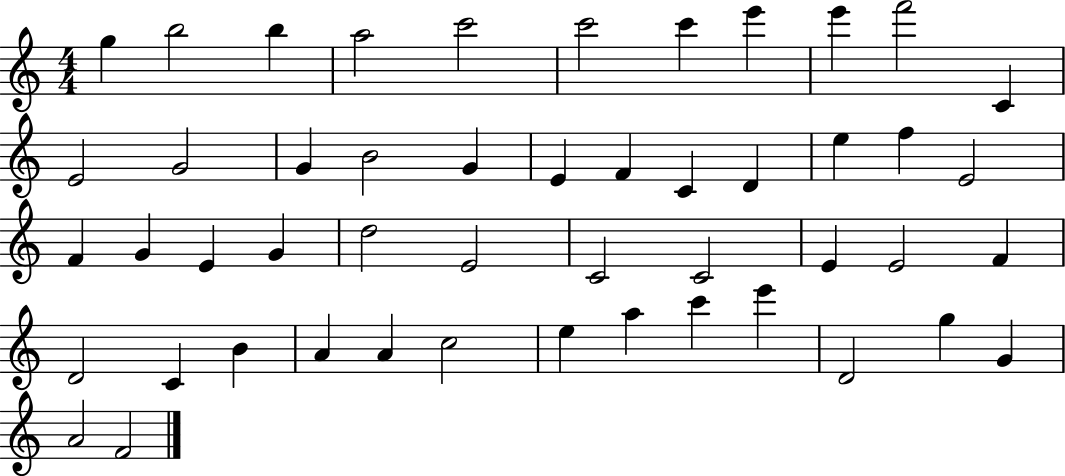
X:1
T:
M:4/4
L:1/8
K:C
g2 b4 b2 | a4 c'4 | c'4 c'2 e'2 | e'2 f'4 C2 |
E4 G4 | G2 B4 G2 | E2 F2 C2 D2 | e2 f2 E4 |
F2 G2 E2 G2 | d4 E4 | C4 C4 | E2 E4 F2 |
D4 C2 B2 | A2 A2 c4 | e2 a2 c'2 e'2 | D4 g2 G2 |
A4 F4 |]